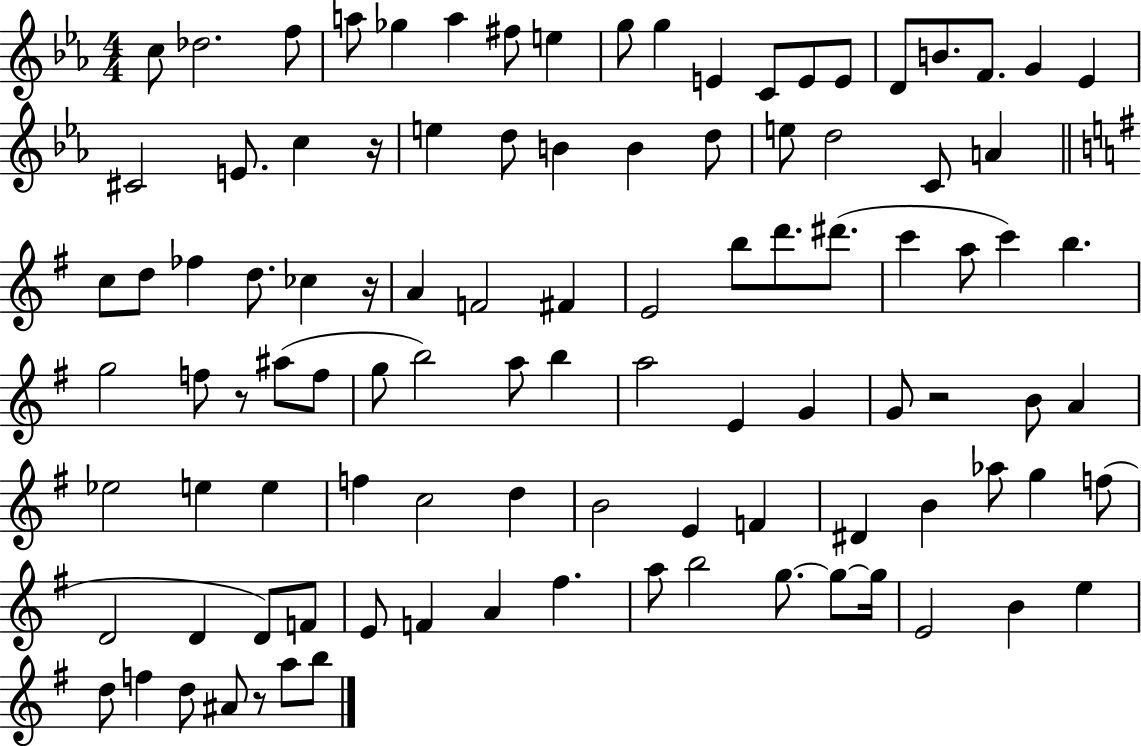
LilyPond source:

{
  \clef treble
  \numericTimeSignature
  \time 4/4
  \key ees \major
  c''8 des''2. f''8 | a''8 ges''4 a''4 fis''8 e''4 | g''8 g''4 e'4 c'8 e'8 e'8 | d'8 b'8. f'8. g'4 ees'4 | \break cis'2 e'8. c''4 r16 | e''4 d''8 b'4 b'4 d''8 | e''8 d''2 c'8 a'4 | \bar "||" \break \key g \major c''8 d''8 fes''4 d''8. ces''4 r16 | a'4 f'2 fis'4 | e'2 b''8 d'''8. dis'''8.( | c'''4 a''8 c'''4) b''4. | \break g''2 f''8 r8 ais''8( f''8 | g''8 b''2) a''8 b''4 | a''2 e'4 g'4 | g'8 r2 b'8 a'4 | \break ees''2 e''4 e''4 | f''4 c''2 d''4 | b'2 e'4 f'4 | dis'4 b'4 aes''8 g''4 f''8( | \break d'2 d'4 d'8) f'8 | e'8 f'4 a'4 fis''4. | a''8 b''2 g''8.~ g''8~ g''16 | e'2 b'4 e''4 | \break d''8 f''4 d''8 ais'8 r8 a''8 b''8 | \bar "|."
}